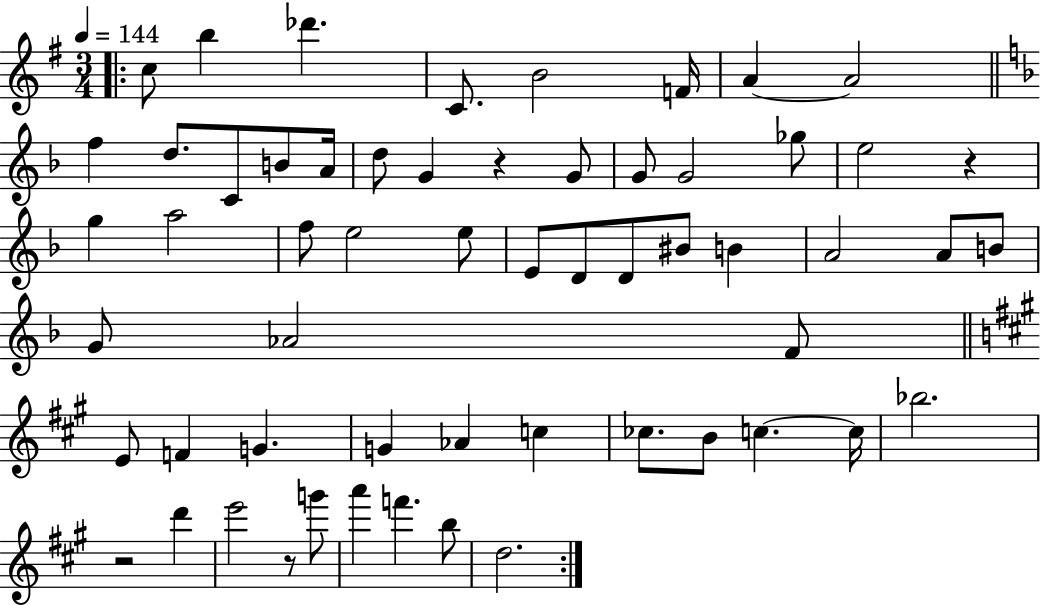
X:1
T:
M:3/4
L:1/8
Q:1/4=144
K:G
|: c b2 _d'3 | C3/2 B4 =F/2 | A2- A4 ||
K:F
f2 d3/2 C =B A/2 | d G2 z2 G | G G4 _g | e4 z2 |
g2 a4 | f e4 e | E D D ^B =B2 | A4 A =B |
G _A4 F ||
K:A
E =F2 =G3 | =G2 _A2 =c2 | _c3/2 B =c3- =c/2 | _b6 |
z4 d'2 | e'4 z =g' | a'2 =f'3 b | d6 :|